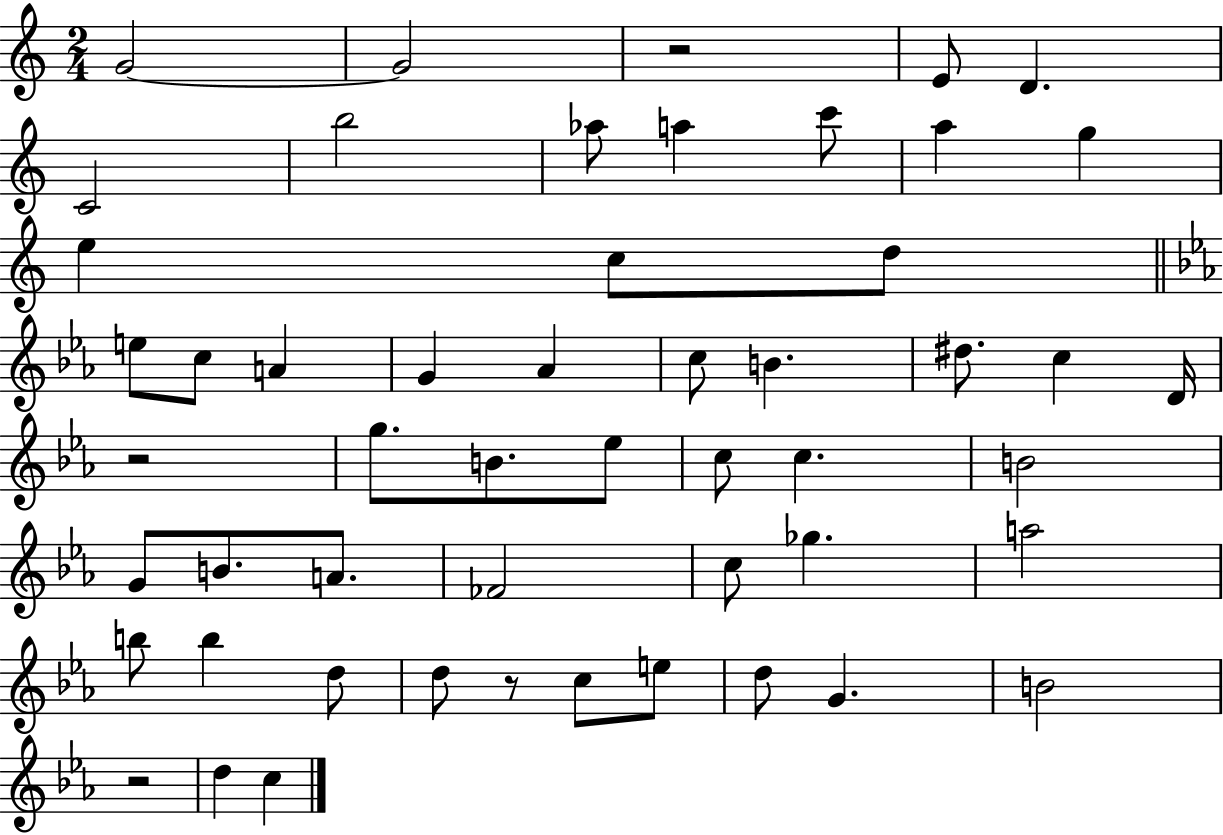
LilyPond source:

{
  \clef treble
  \numericTimeSignature
  \time 2/4
  \key c \major
  g'2~ | g'2 | r2 | e'8 d'4. | \break c'2 | b''2 | aes''8 a''4 c'''8 | a''4 g''4 | \break e''4 c''8 d''8 | \bar "||" \break \key c \minor e''8 c''8 a'4 | g'4 aes'4 | c''8 b'4. | dis''8. c''4 d'16 | \break r2 | g''8. b'8. ees''8 | c''8 c''4. | b'2 | \break g'8 b'8. a'8. | fes'2 | c''8 ges''4. | a''2 | \break b''8 b''4 d''8 | d''8 r8 c''8 e''8 | d''8 g'4. | b'2 | \break r2 | d''4 c''4 | \bar "|."
}